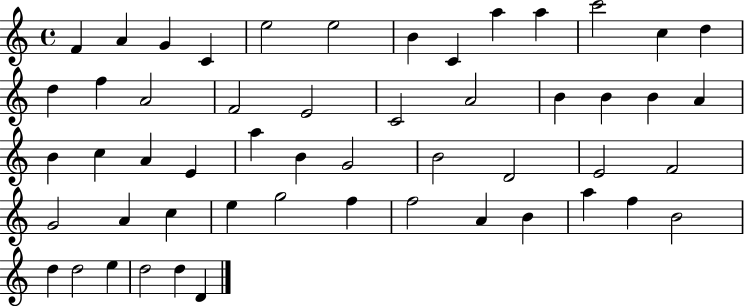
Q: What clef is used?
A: treble